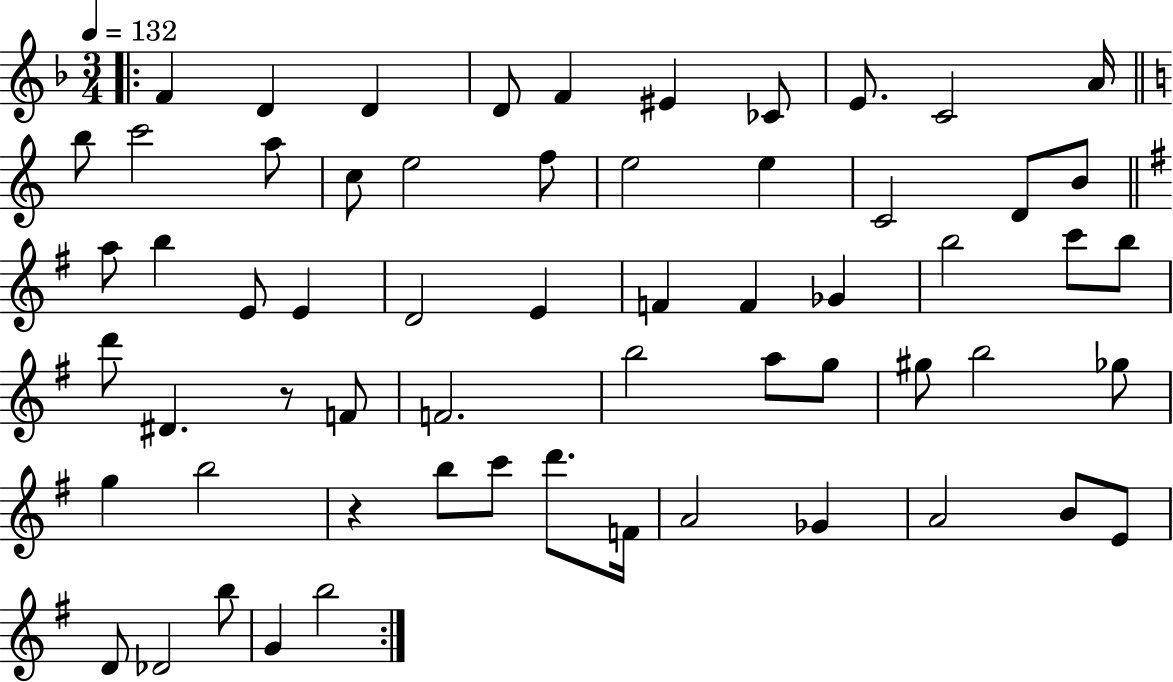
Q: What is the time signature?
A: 3/4